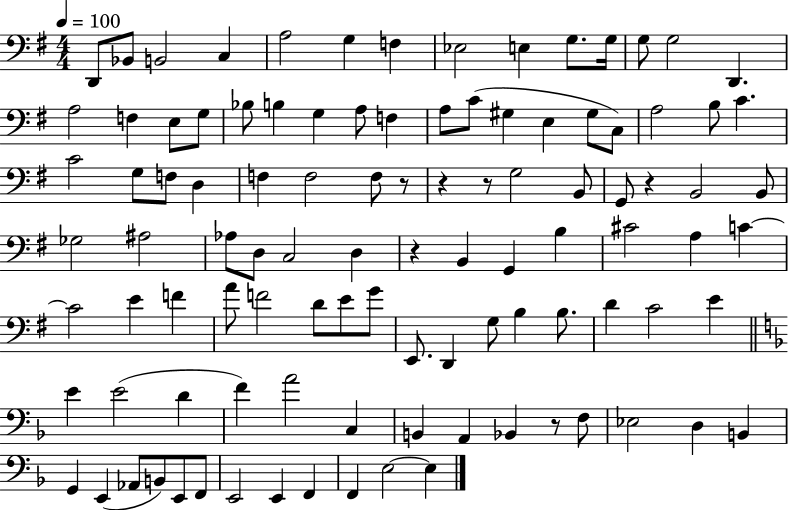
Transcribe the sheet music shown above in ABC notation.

X:1
T:
M:4/4
L:1/8
Q:1/4=100
K:G clef=bass
D,, _B,, =B,,4 C,2 | A,4 G,2 =F,2 | _E,4 =E,2 G,3/2 G,/2 | G, G,4 D,,3 |
A,4 =F,2 E, G, | _B, =B,2 G,2 A, =F,2 | A, (C ^G,2 E,2 ^G, C,) | A,4 B, C3 |
C4 G, =F, D,2 | =F,2 =F,4 =F, z | z2 z G,4 B,, | G,, z2 B,,4 B,, |
_G,4 ^A,4 | _A, D, C,4 D,2 | z2 B,,2 G,,2 B,2 | ^C4 A,2 =C2- |
C4 E2 =F2 | A =F4 D E G | E,,3/2 D,,2 G, B,2 B,3/2 | D2 C4 E2 ||
K:F clef=bass
E2 (E4 D2 | F2) A4 C,2 | =B,,2 A,,2 _B,,2 z F, | _E,4 D,2 =B,,2 |
G,,2 (E,,2 _A,, =B,,) E,, F,, | E,,4 E,,2 F,,2 | F,,2 E,4- E,2 |]